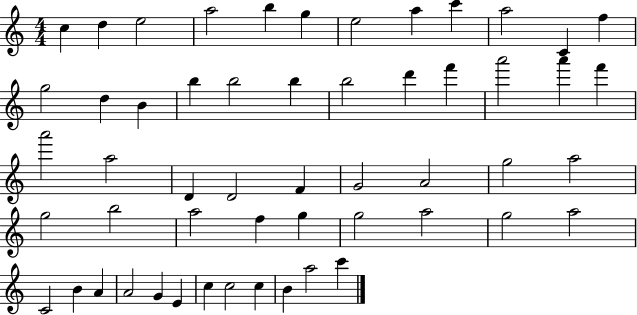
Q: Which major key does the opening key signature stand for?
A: C major